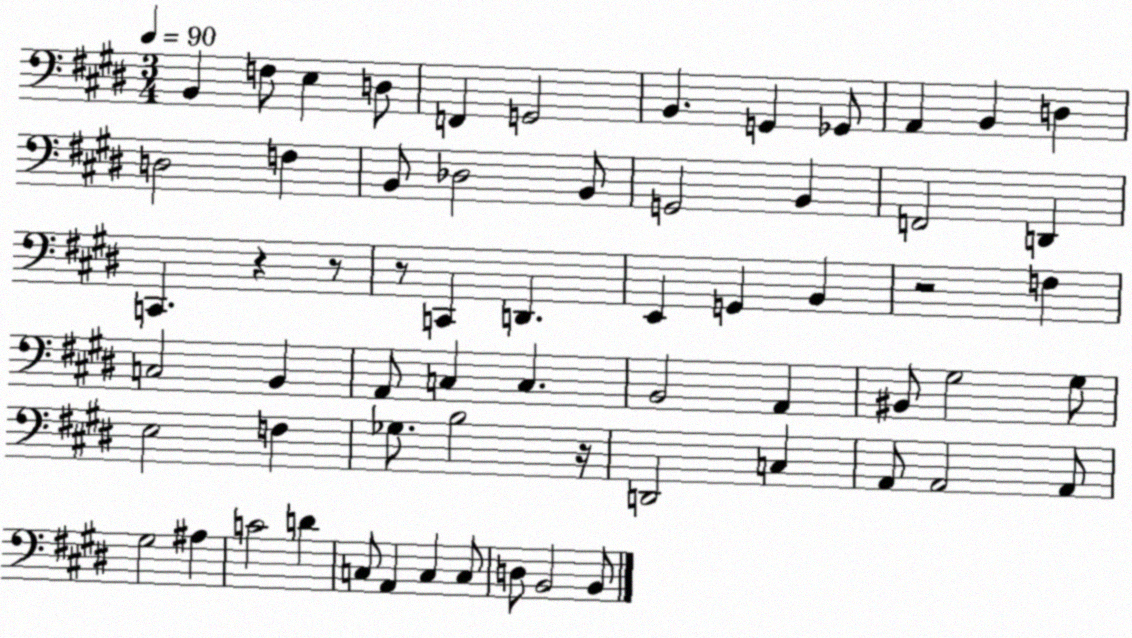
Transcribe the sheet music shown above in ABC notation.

X:1
T:
M:3/4
L:1/8
Q:1/4=90
K:E clef=bass
B,,2 =F, E,2 =D, | =F,,2 =G,,4 | B,,3 =G,,2 _G,, | A,,2 B,,2 =D,2 |
=D,4 =F,2 | B,, _D,4 B,, | =G,,4 B,,2 | =F,,4 =D,,2 |
=C,,3 z2 z | z =C,,2 =D,,3 | E,,2 =G,,2 B,,2 | z4 =F,2 |
=C,4 B,,2 | A,, =C,2 =C,3 | B,,4 A,,2 | ^B,, G,4 G, |
E,4 =F,2 | _G,3/2 B,4 z/2 | =D,,4 =C,2 | A,, A,,4 A,, |
G,4 ^A,2 | =C4 =D2 | =C, A,,2 =C,2 =C, | =D, B,,4 B,, |]